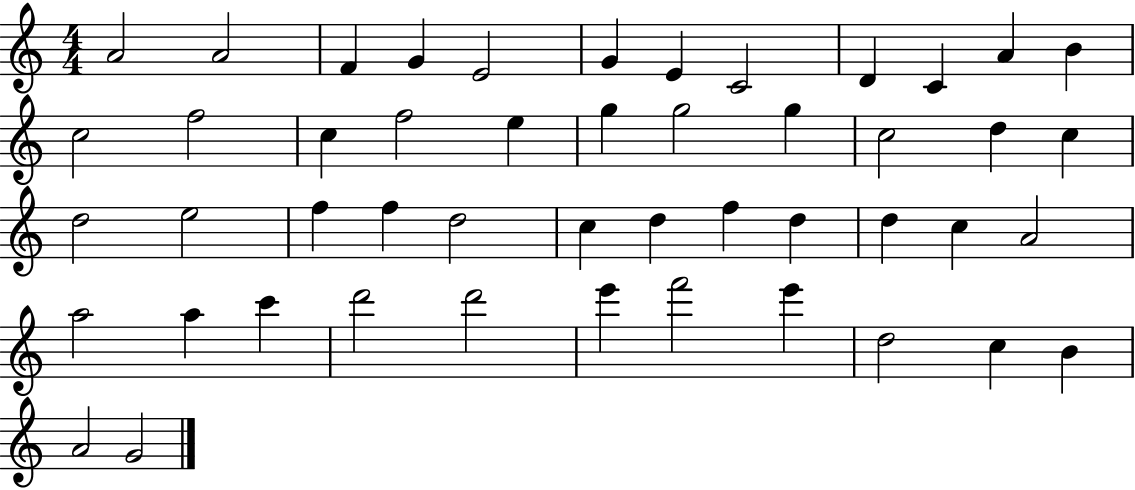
A4/h A4/h F4/q G4/q E4/h G4/q E4/q C4/h D4/q C4/q A4/q B4/q C5/h F5/h C5/q F5/h E5/q G5/q G5/h G5/q C5/h D5/q C5/q D5/h E5/h F5/q F5/q D5/h C5/q D5/q F5/q D5/q D5/q C5/q A4/h A5/h A5/q C6/q D6/h D6/h E6/q F6/h E6/q D5/h C5/q B4/q A4/h G4/h